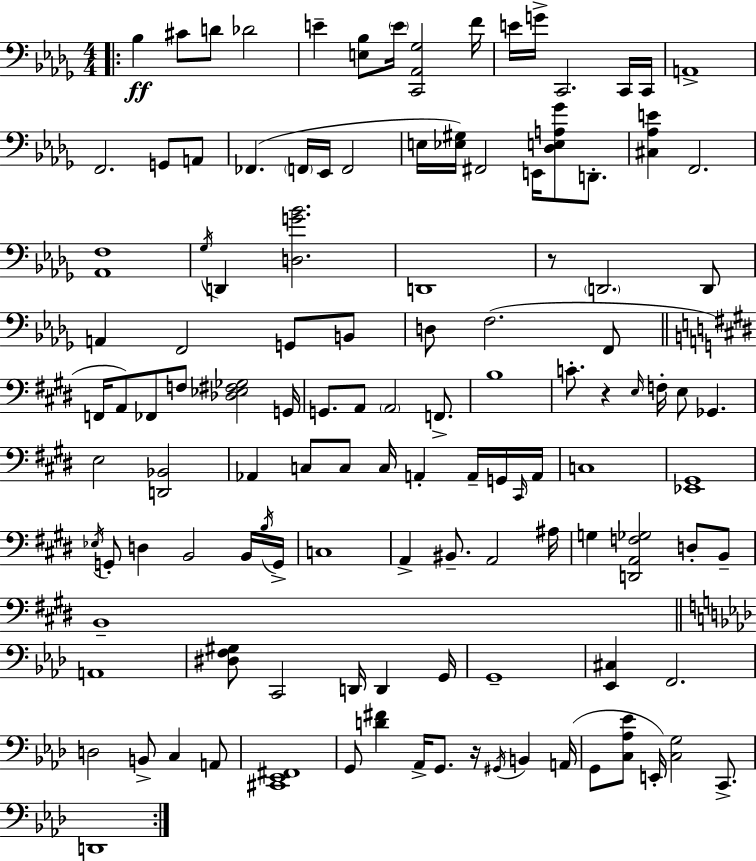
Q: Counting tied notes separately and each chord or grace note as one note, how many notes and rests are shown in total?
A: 120